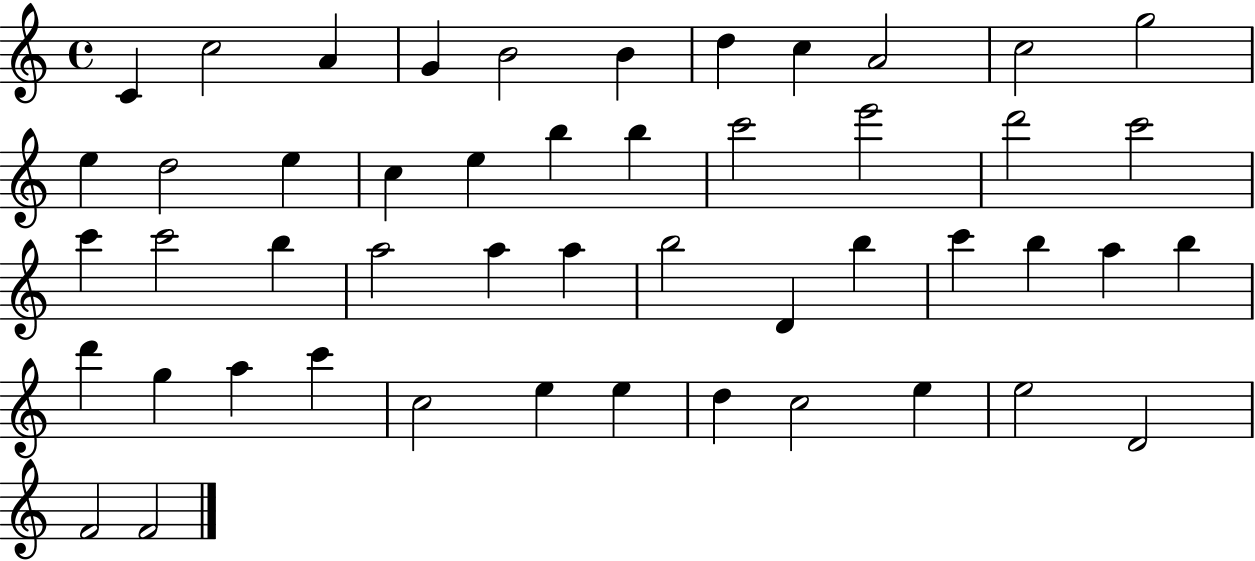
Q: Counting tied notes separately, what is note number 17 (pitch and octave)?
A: B5